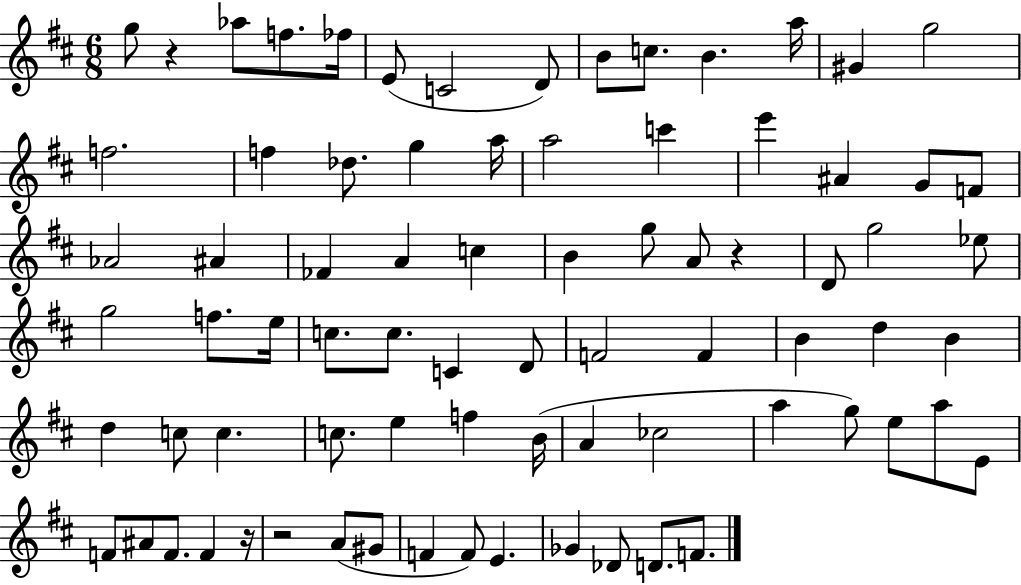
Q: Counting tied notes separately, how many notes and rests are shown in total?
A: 78